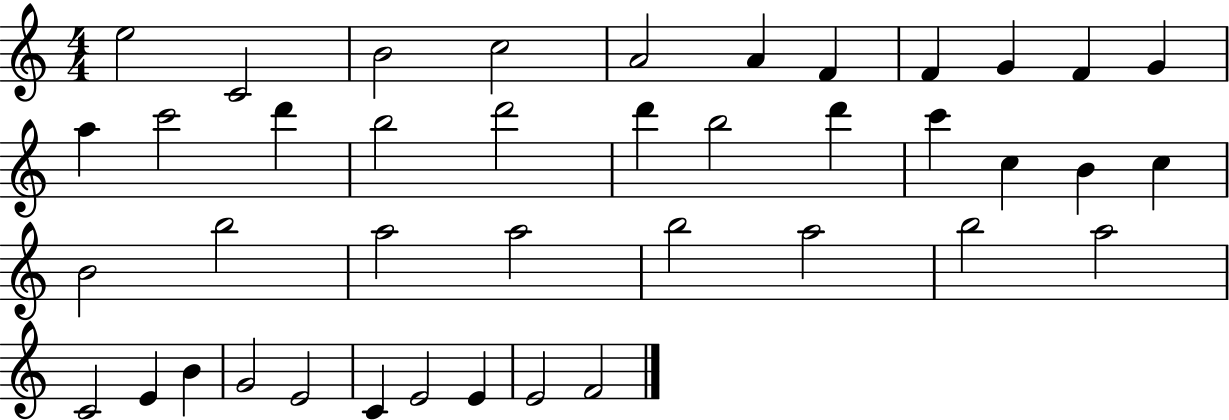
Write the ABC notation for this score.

X:1
T:
M:4/4
L:1/8
K:C
e4 C4 | B4 c4 | A4 A2 F2 | F2 G2 F2 G2 |
a2 c'4 d'2 | b4 d'4 | d'2 b4 d'2 | c'2 c2 B2 c2 |
B4 b4 | a4 a4 | b4 a4 | b4 a4 |
C4 E2 B2 | G4 E4 | C2 E4 E2 | E4 F4 |]